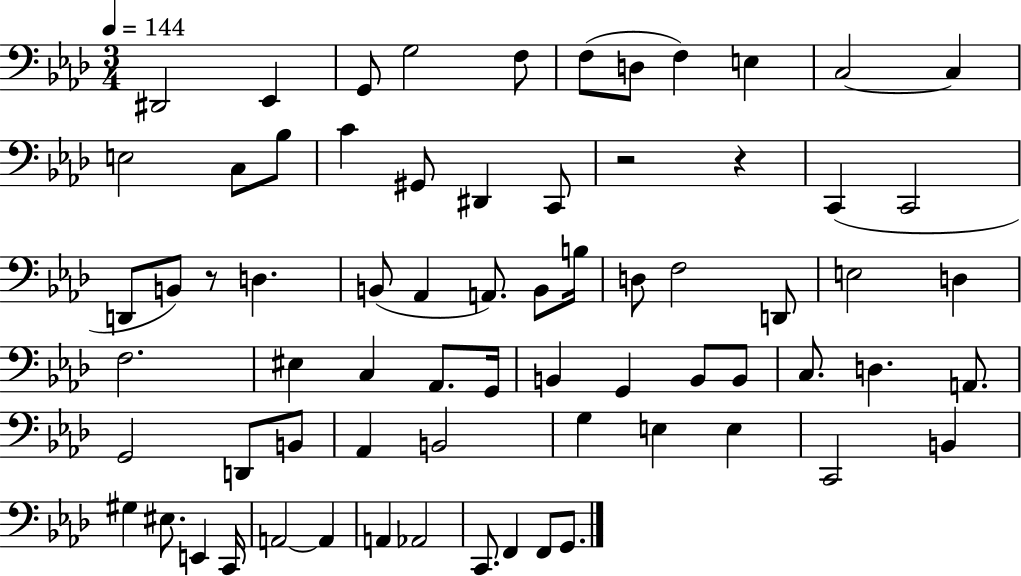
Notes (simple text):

D#2/h Eb2/q G2/e G3/h F3/e F3/e D3/e F3/q E3/q C3/h C3/q E3/h C3/e Bb3/e C4/q G#2/e D#2/q C2/e R/h R/q C2/q C2/h D2/e B2/e R/e D3/q. B2/e Ab2/q A2/e. B2/e B3/s D3/e F3/h D2/e E3/h D3/q F3/h. E#3/q C3/q Ab2/e. G2/s B2/q G2/q B2/e B2/e C3/e. D3/q. A2/e. G2/h D2/e B2/e Ab2/q B2/h G3/q E3/q E3/q C2/h B2/q G#3/q E#3/e. E2/q C2/s A2/h A2/q A2/q Ab2/h C2/e. F2/q F2/e G2/e.